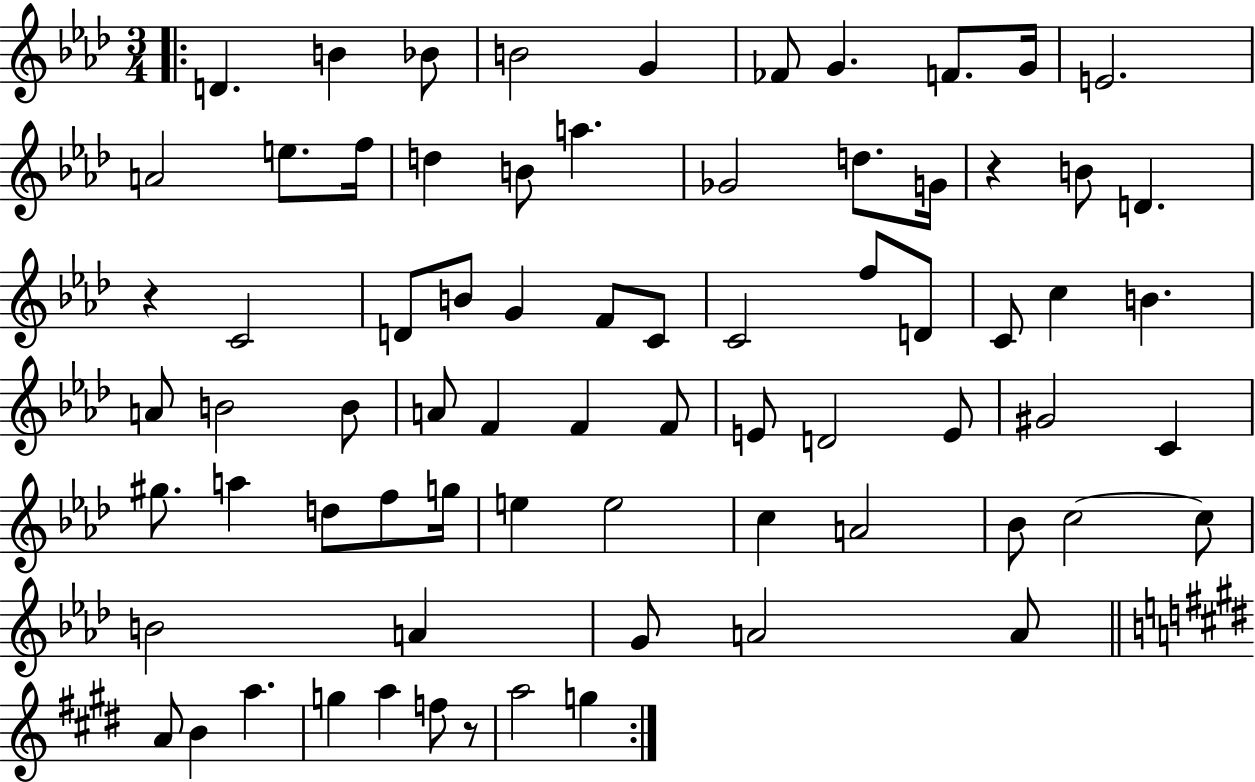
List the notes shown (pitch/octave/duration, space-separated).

D4/q. B4/q Bb4/e B4/h G4/q Fb4/e G4/q. F4/e. G4/s E4/h. A4/h E5/e. F5/s D5/q B4/e A5/q. Gb4/h D5/e. G4/s R/q B4/e D4/q. R/q C4/h D4/e B4/e G4/q F4/e C4/e C4/h F5/e D4/e C4/e C5/q B4/q. A4/e B4/h B4/e A4/e F4/q F4/q F4/e E4/e D4/h E4/e G#4/h C4/q G#5/e. A5/q D5/e F5/e G5/s E5/q E5/h C5/q A4/h Bb4/e C5/h C5/e B4/h A4/q G4/e A4/h A4/e A4/e B4/q A5/q. G5/q A5/q F5/e R/e A5/h G5/q